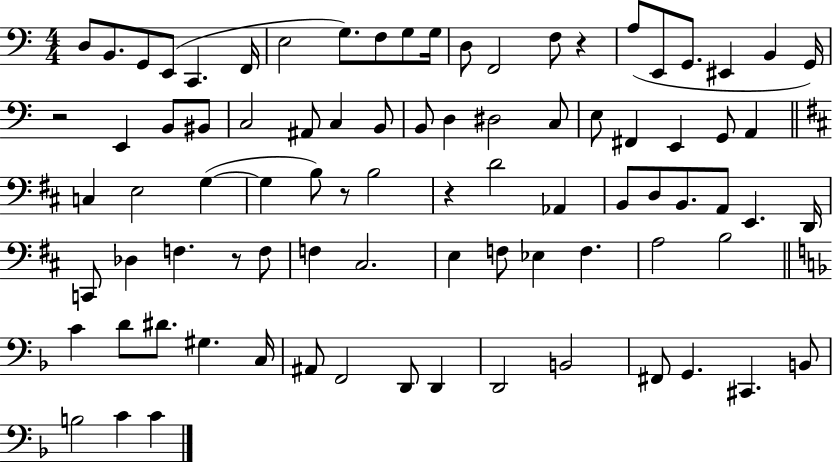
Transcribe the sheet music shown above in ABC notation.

X:1
T:
M:4/4
L:1/8
K:C clef=bass
D, B,,3/2 G,, (E,, C,,3 F,,/2 | E,4 G,3/2) F, G, G,/2 | D, F,,4 F, z2 | (A, E,, G,,3/2 ^E,,2 B,,2 G,,/2) |
z4 E,,2 B,, ^B,, | C,4 ^A,, C,2 B,, | B,, D,2 ^D,4 C, | E, ^F,,2 E,,2 G,, A,,2 ||
K:Bm clef=bass
=C,2 E,4 (G,2- | G,2 B,) z B,4 | z2 D4 _A,,2 | B,, D, B,,3/2 A,, E,,3 D,,/2 |
=C,, _D,2 =F,3 z =F, | =F,2 C,6 | E,2 =F, _E,2 =F,3 | A,4 B,4 ||
K:Dm clef=bass
C2 D ^D3/2 ^G,3 C,/2 | ^A,, F,,4 D,, D,,2 | D,,4 =B,,4 | ^F,, G,,3 ^C,,3 =B,, |
=B,4 C2 C2 |]